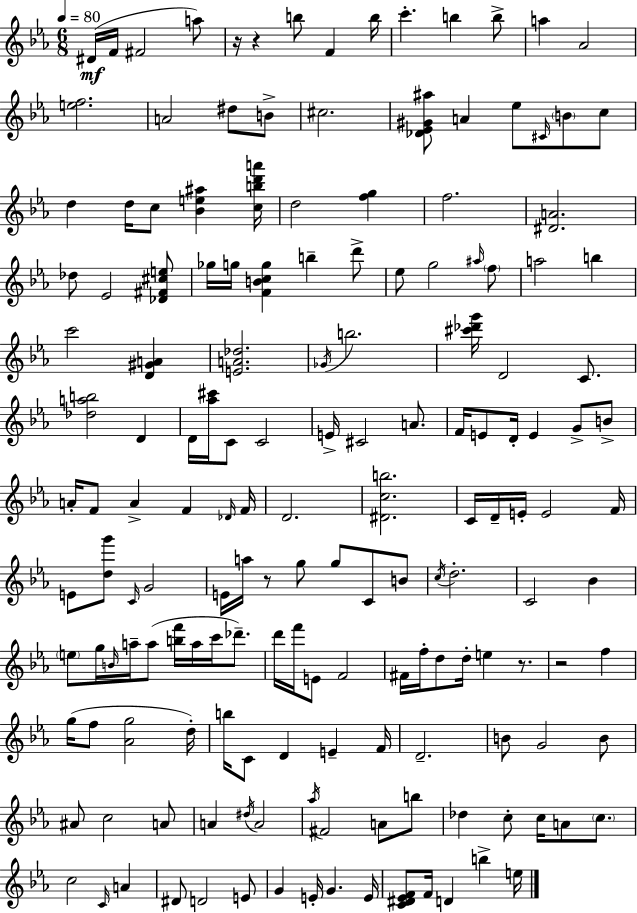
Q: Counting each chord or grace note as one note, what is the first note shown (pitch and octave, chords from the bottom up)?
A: D#4